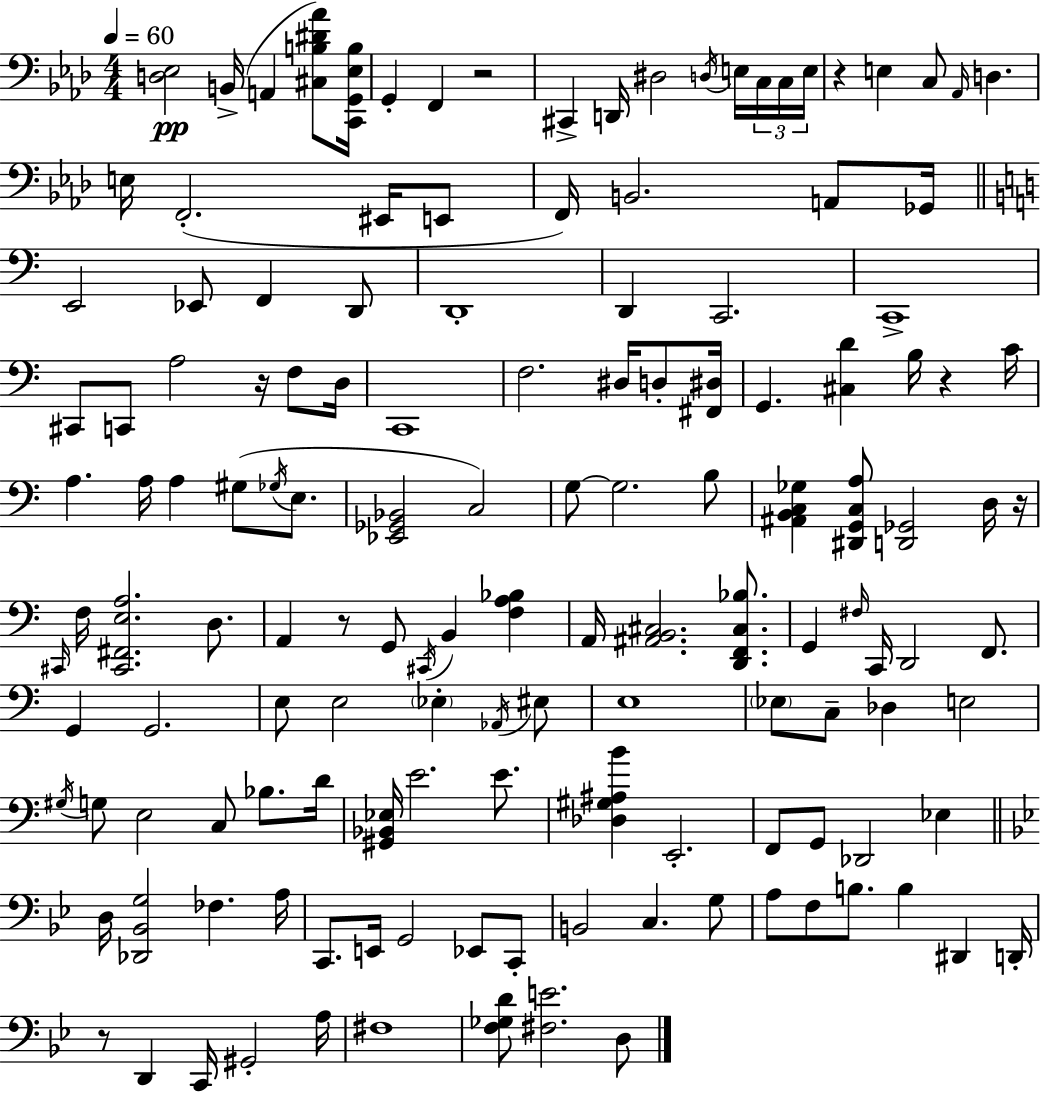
{
  \clef bass
  \numericTimeSignature
  \time 4/4
  \key f \minor
  \tempo 4 = 60
  <d ees>2\pp b,16->( a,4 <cis b dis' aes'>8) <c, g, ees b>16 | g,4-. f,4 r2 | cis,4-> d,16 dis2 \acciaccatura { d16 } e16 \tuplet 3/2 { c16 c16 e16 } | r4 e4 c8 \grace { aes,16 } d4. | \break e16 f,2.-.( eis,16 e,8 | f,16) b,2. a,8 ges,16 | \bar "||" \break \key c \major e,2 ees,8 f,4 d,8 | d,1-. | d,4 c,2. | c,1-> | \break cis,8 c,8 a2 r16 f8 d16 | c,1 | f2. dis16 d8-. <fis, dis>16 | g,4. <cis d'>4 b16 r4 c'16 | \break a4. a16 a4 gis8( \acciaccatura { ges16 } e8. | <ees, ges, bes,>2 c2) | g8~ g2. b8 | <ais, b, c ges>4 <dis, g, c a>8 <d, ges,>2 d16 r16 | \break \grace { cis,16 } f16 <cis, fis, e a>2. d8. | a,4 r8 g,8 \acciaccatura { cis,16 } b,4 <f a bes>4 | a,16 <ais, b, cis>2. <d, f, cis bes>8. | g,4 \grace { fis16 } c,16 d,2 f,8. | \break g,4 g,2. | e8 e2 \parenthesize ees4-. \acciaccatura { aes,16 } eis8 | e1 | \parenthesize ees8 c8-- des4 e2 | \break \acciaccatura { gis16 } g8 e2 c8 bes8. d'16 | <gis, bes, ees>16 e'2. e'8. | <des gis ais b'>4 e,2.-. | f,8 g,8 des,2 ees4 | \break \bar "||" \break \key bes \major d16 <des, bes, g>2 fes4. a16 | c,8. e,16 g,2 ees,8 c,8-. | b,2 c4. g8 | a8 f8 b8. b4 dis,4 d,16-. | \break r8 d,4 c,16 gis,2-. a16 | fis1 | <f ges d'>8 <fis e'>2. d8 | \bar "|."
}